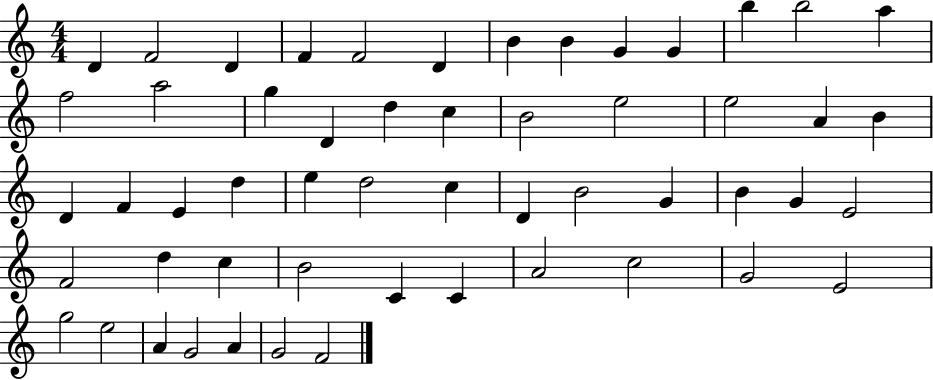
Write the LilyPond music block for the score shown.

{
  \clef treble
  \numericTimeSignature
  \time 4/4
  \key c \major
  d'4 f'2 d'4 | f'4 f'2 d'4 | b'4 b'4 g'4 g'4 | b''4 b''2 a''4 | \break f''2 a''2 | g''4 d'4 d''4 c''4 | b'2 e''2 | e''2 a'4 b'4 | \break d'4 f'4 e'4 d''4 | e''4 d''2 c''4 | d'4 b'2 g'4 | b'4 g'4 e'2 | \break f'2 d''4 c''4 | b'2 c'4 c'4 | a'2 c''2 | g'2 e'2 | \break g''2 e''2 | a'4 g'2 a'4 | g'2 f'2 | \bar "|."
}